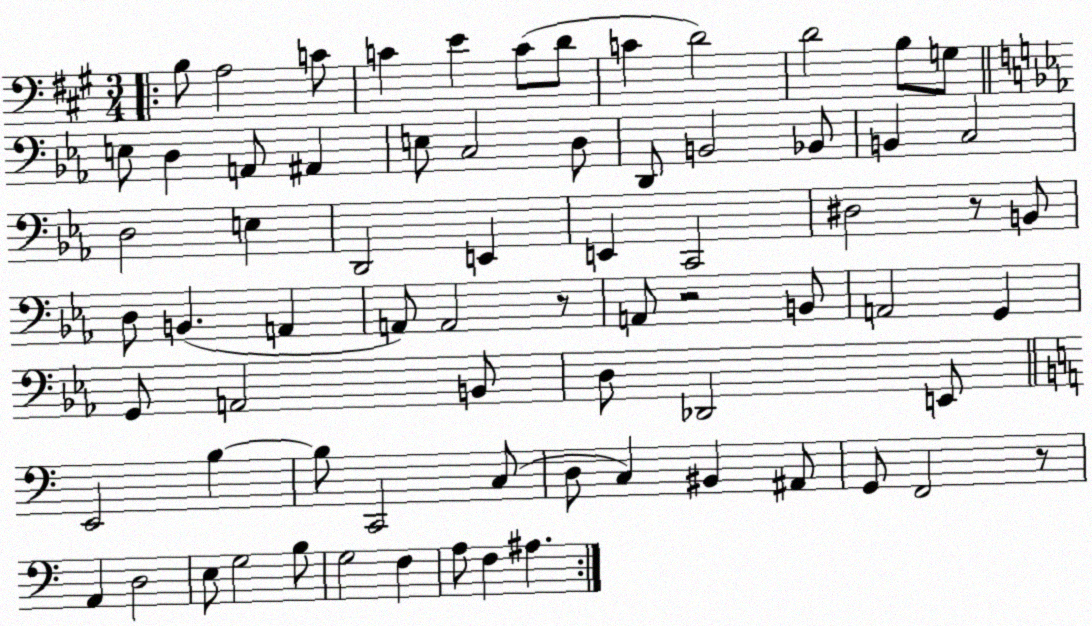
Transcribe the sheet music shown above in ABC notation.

X:1
T:
M:3/4
L:1/8
K:A clef=bass
|: B, A,4 =C | =C2 E2 (=C D | =C2 D4) | D4 B, =G, ||
K:Eb clef=bass
=E, D,2 =A,, ^A,,2 | =E, C,4 D, | D,, =B,,4 _B,, | =B,,2 C,4 |
D,4 =E,2 | D,,4 =E,,2 | =E,,2 C,,4 | ^D,4 z =B,, |
D, (=B,,3 =A,,2 | =A,,) =A,,4 z | =A,, z4 =B,, | =A,,4 G,,2 |
G,, =A,,4 =B,, | D, _D,,4 =E,, ||
K:C clef=bass
E,,4 B,2- | B, C,,4 (C, | D, C,2) ^B,,2 ^A,, | G,, F,,4 z |
A,,2 D,4 | E, G,4 B, | G,4 F,2 | A, F,2 ^A,3 :|